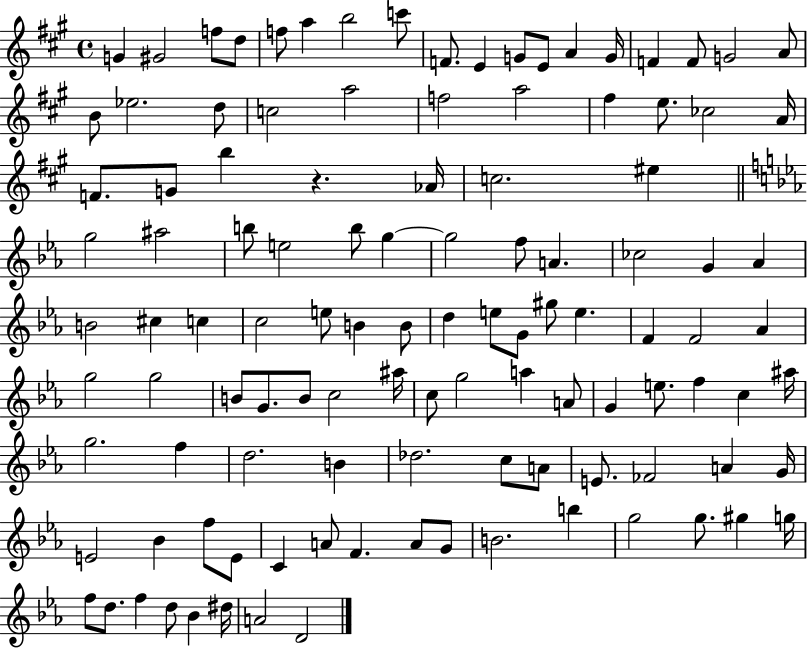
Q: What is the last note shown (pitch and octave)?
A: D4